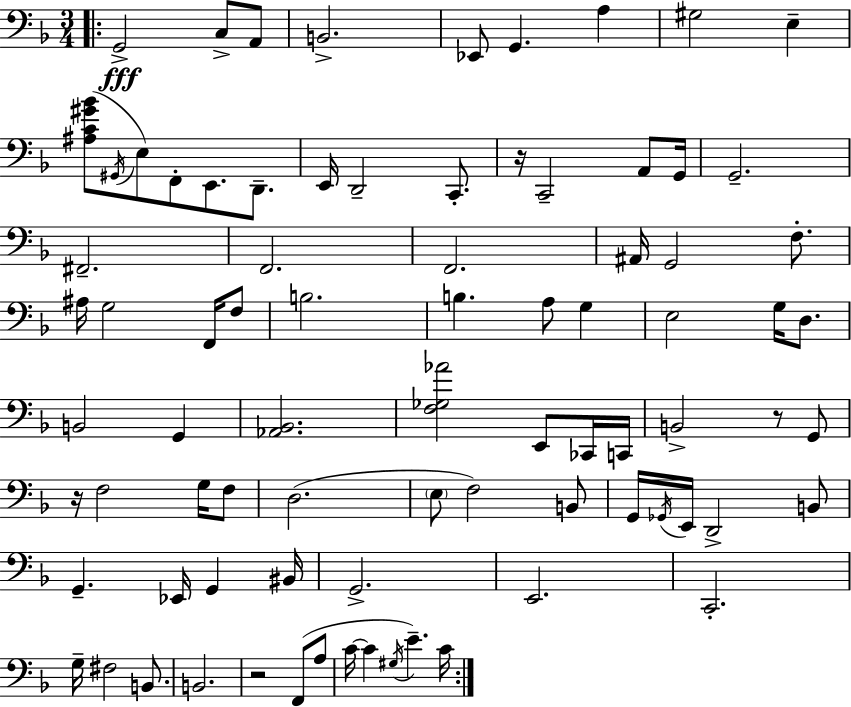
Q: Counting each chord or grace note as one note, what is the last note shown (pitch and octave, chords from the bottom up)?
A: C4